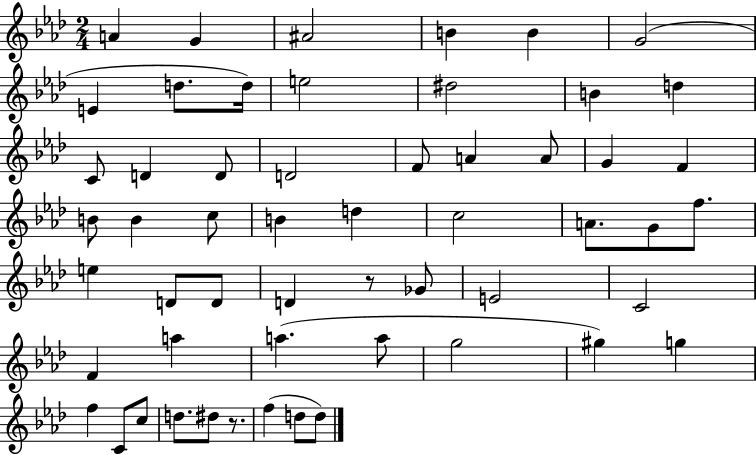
X:1
T:
M:2/4
L:1/8
K:Ab
=A2 G2 | ^A4 | =B2 =B2 | (G4 |
=E2 =d3/2 =d/2) | =e4 | ^d4 | =B2 =d2 |
C =D2 =D | =D4 | F =A2 =A | G2 F2 |
=B =B2 c | =B2 =d2 | c4 | =A3/2 G f3/2 |
=e2 =D =D | =D2 z _G | =E4 | C4 |
F2 =a2 | (=a3 =a | g4 | ^g2) =g2 |
f2 C c | =d3/2 ^d z3/2 | (f2 =d =d) |]